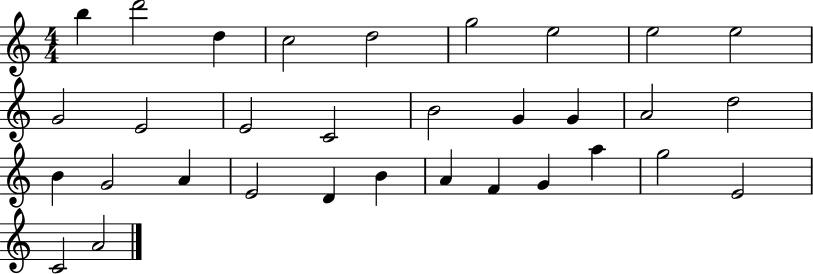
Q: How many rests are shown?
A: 0